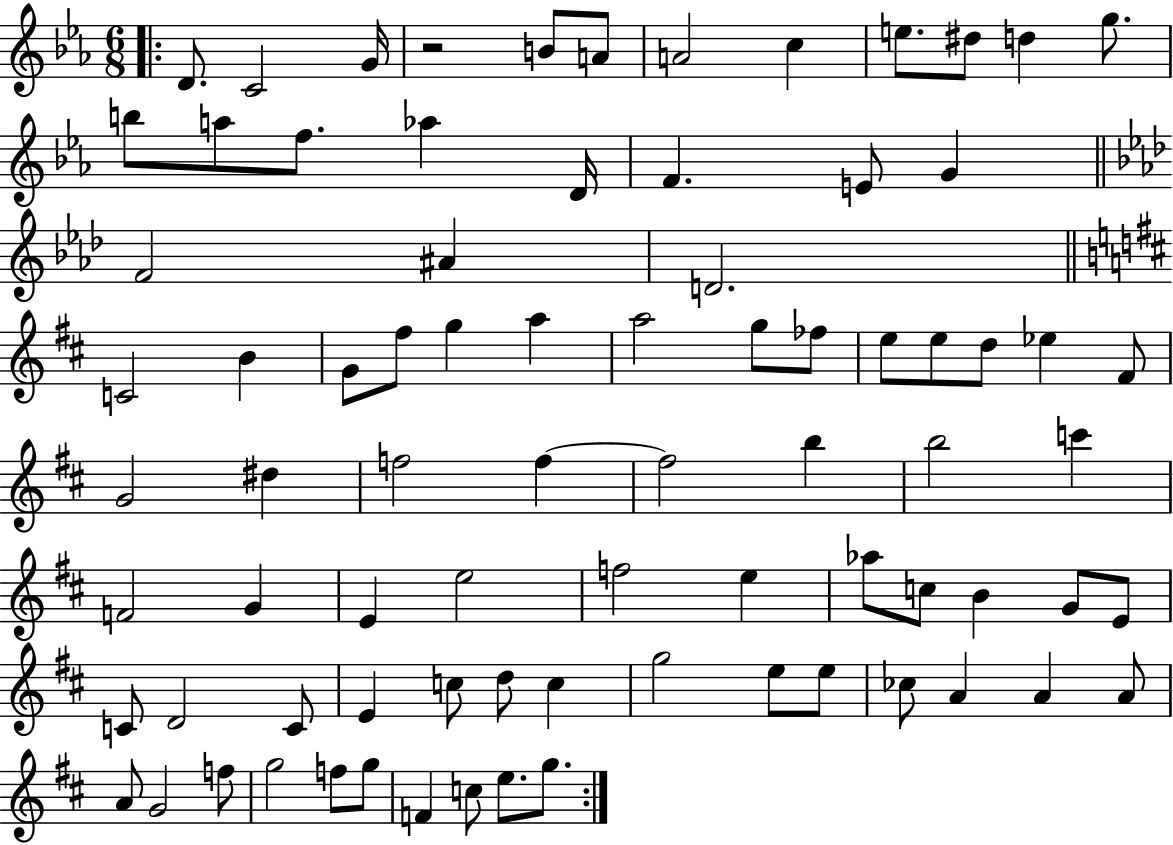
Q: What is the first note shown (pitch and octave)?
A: D4